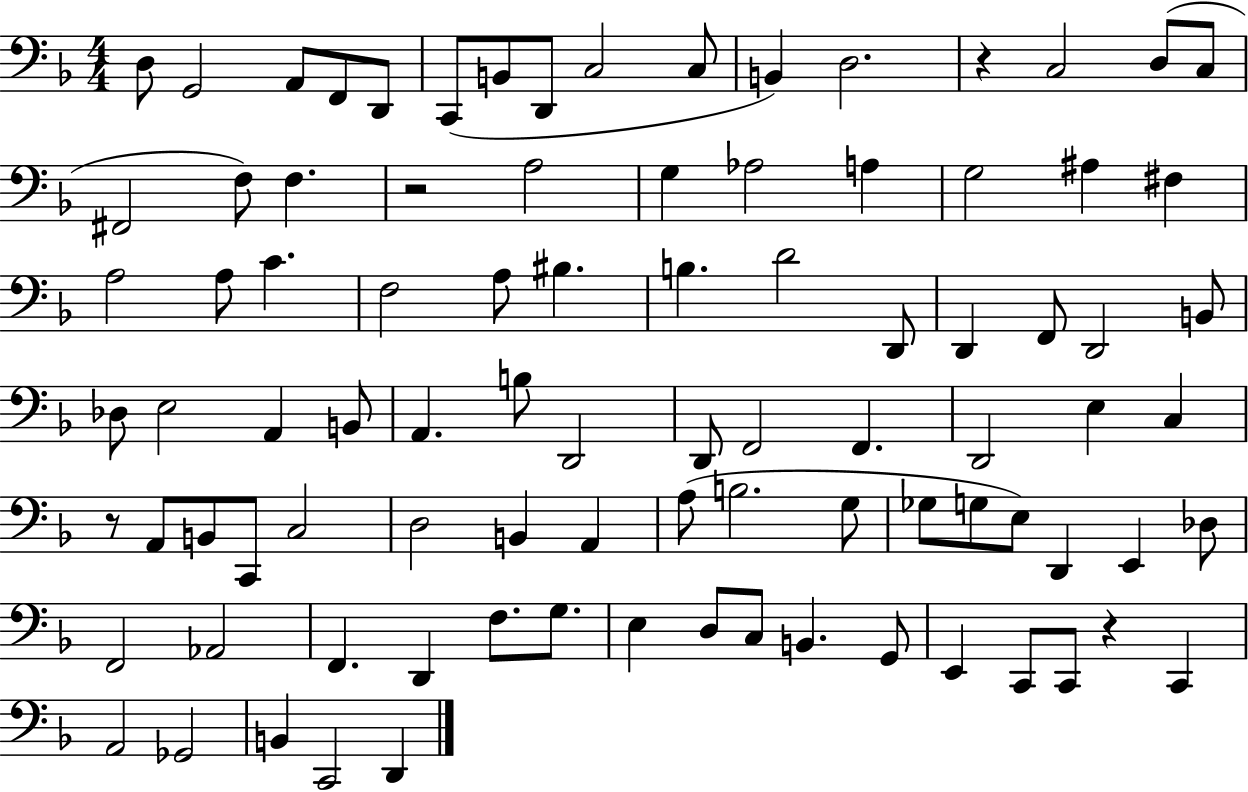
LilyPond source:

{
  \clef bass
  \numericTimeSignature
  \time 4/4
  \key f \major
  d8 g,2 a,8 f,8 d,8 | c,8( b,8 d,8 c2 c8 | b,4) d2. | r4 c2 d8( c8 | \break fis,2 f8) f4. | r2 a2 | g4 aes2 a4 | g2 ais4 fis4 | \break a2 a8 c'4. | f2 a8 bis4. | b4. d'2 d,8 | d,4 f,8 d,2 b,8 | \break des8 e2 a,4 b,8 | a,4. b8 d,2 | d,8 f,2 f,4. | d,2 e4 c4 | \break r8 a,8 b,8 c,8 c2 | d2 b,4 a,4 | a8( b2. g8 | ges8 g8 e8) d,4 e,4 des8 | \break f,2 aes,2 | f,4. d,4 f8. g8. | e4 d8 c8 b,4. g,8 | e,4 c,8 c,8 r4 c,4 | \break a,2 ges,2 | b,4 c,2 d,4 | \bar "|."
}